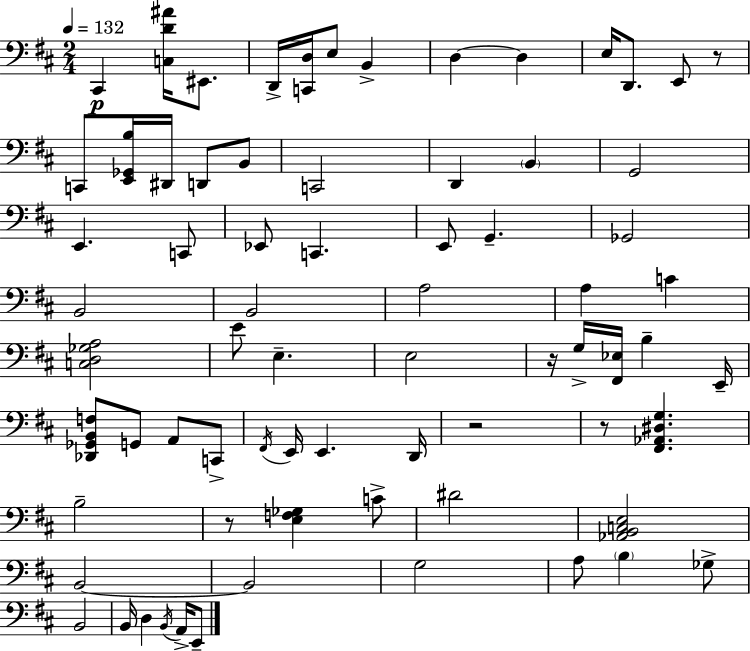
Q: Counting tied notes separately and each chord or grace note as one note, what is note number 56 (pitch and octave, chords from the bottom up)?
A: B2